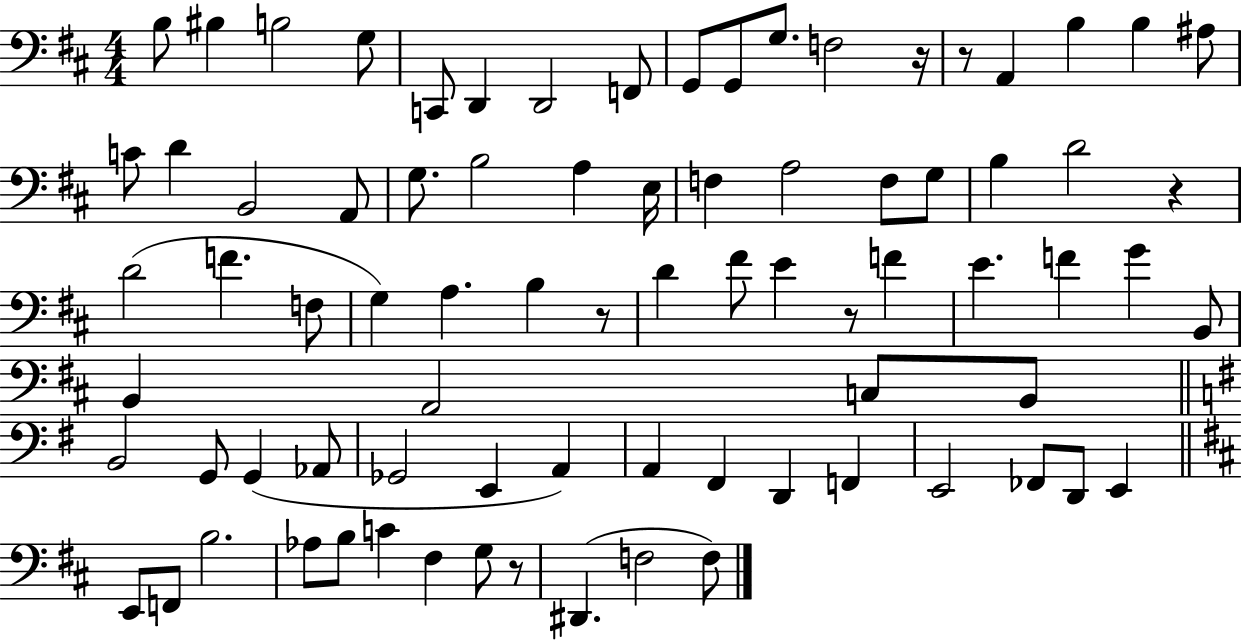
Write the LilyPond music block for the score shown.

{
  \clef bass
  \numericTimeSignature
  \time 4/4
  \key d \major
  b8 bis4 b2 g8 | c,8 d,4 d,2 f,8 | g,8 g,8 g8. f2 r16 | r8 a,4 b4 b4 ais8 | \break c'8 d'4 b,2 a,8 | g8. b2 a4 e16 | f4 a2 f8 g8 | b4 d'2 r4 | \break d'2( f'4. f8 | g4) a4. b4 r8 | d'4 fis'8 e'4 r8 f'4 | e'4. f'4 g'4 b,8 | \break b,4 a,2 c8 b,8 | \bar "||" \break \key e \minor b,2 g,8 g,4( aes,8 | ges,2 e,4 a,4) | a,4 fis,4 d,4 f,4 | e,2 fes,8 d,8 e,4 | \break \bar "||" \break \key d \major e,8 f,8 b2. | aes8 b8 c'4 fis4 g8 r8 | dis,4.( f2 f8) | \bar "|."
}